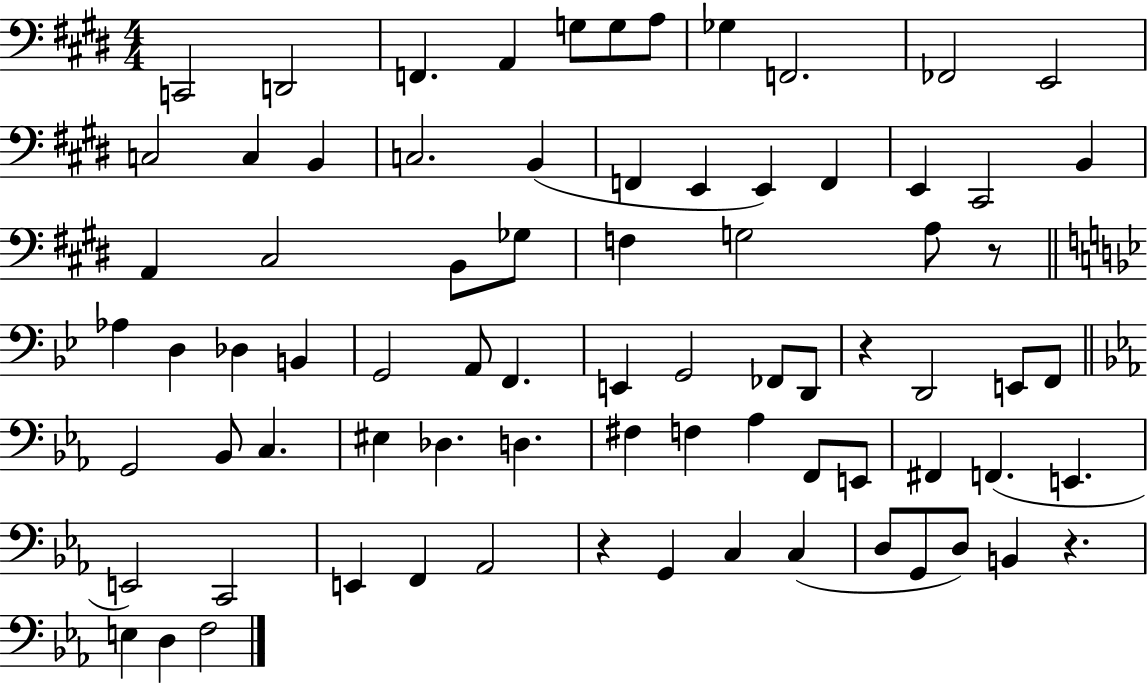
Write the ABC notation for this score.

X:1
T:
M:4/4
L:1/8
K:E clef=bass
=C,,4 =D,,4 | =F,,3 A,,2 =G, =G, A, | _G,2 =F,,6 | _F,,4 E,,4 |
=C,4 =C,2 B,,2 | =C,6 (B,,2 | =F,,2 E,,2 E,,2) =F,,2 | E,,2 C,,4 B,,2 |
A,,2 C,4 B,, _G, | =F,2 =G,4 A, z ||
K:Bb clef=bass
_A,2 D,2 _D,2 =B,,2 | G,,4 A,, F,,3 | =E,,2 G,,4 _F,, D,, | z2 D,,4 =E,, F,, ||
K:Eb clef=bass
G,,4 B,, C,3 | ^E,2 _D,3 =D,3 | ^F,2 =F,2 A,2 =F,, =E,, | ^F,,2 (=F,,3 =E,,3 |
=E,,4) C,,4 | =E,,2 F,,2 A,,4 | z2 G,,2 C,2 (C,2 | D, G,, D,) =B,,2 z3 |
=E,2 D,2 F,4 |]